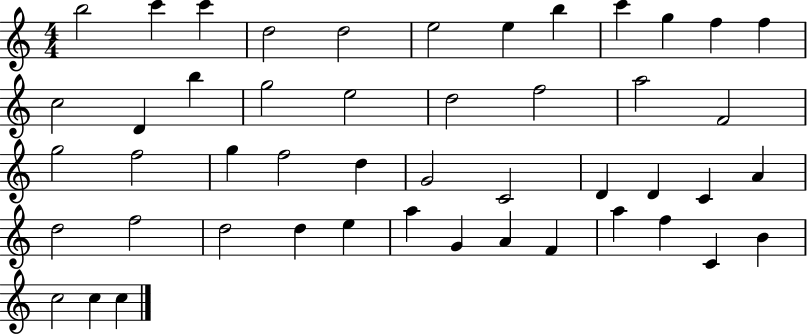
X:1
T:
M:4/4
L:1/8
K:C
b4 c'2 c'2 | d4 d4 | e4 e2 b2 | c'2 g2 f2 f2 |
c4 D2 b2 | g4 e4 | d4 f4 | a4 F4 |
g4 f4 | g2 f4 d2 | G4 C4 | D2 D2 C2 A2 |
d4 f4 | d4 d2 e2 | a2 G2 A2 F2 | a2 f2 C2 B2 |
c4 c2 c2 |]